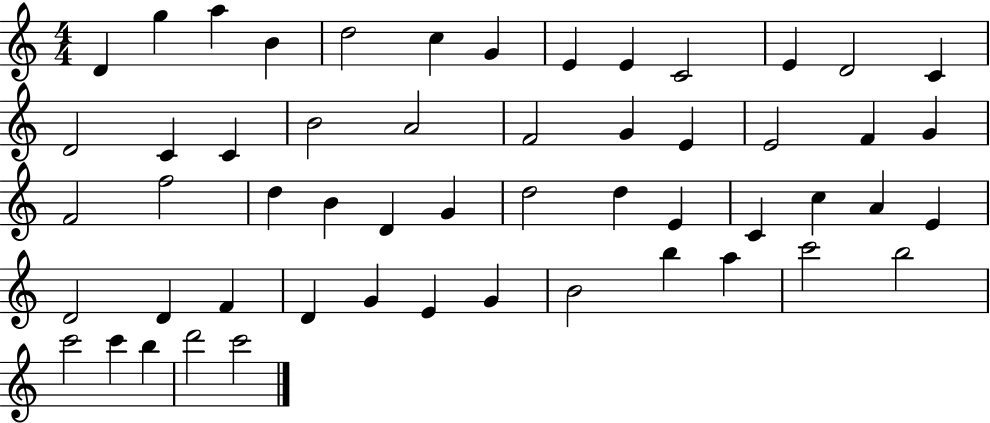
D4/q G5/q A5/q B4/q D5/h C5/q G4/q E4/q E4/q C4/h E4/q D4/h C4/q D4/h C4/q C4/q B4/h A4/h F4/h G4/q E4/q E4/h F4/q G4/q F4/h F5/h D5/q B4/q D4/q G4/q D5/h D5/q E4/q C4/q C5/q A4/q E4/q D4/h D4/q F4/q D4/q G4/q E4/q G4/q B4/h B5/q A5/q C6/h B5/h C6/h C6/q B5/q D6/h C6/h